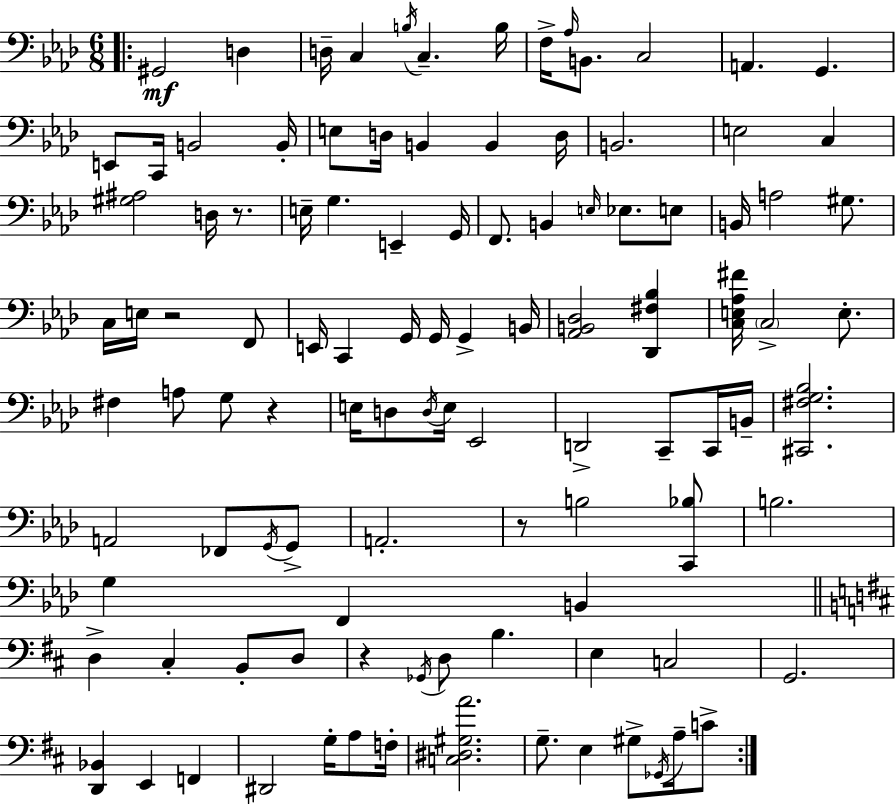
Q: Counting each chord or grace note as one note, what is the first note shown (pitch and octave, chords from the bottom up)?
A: G#2